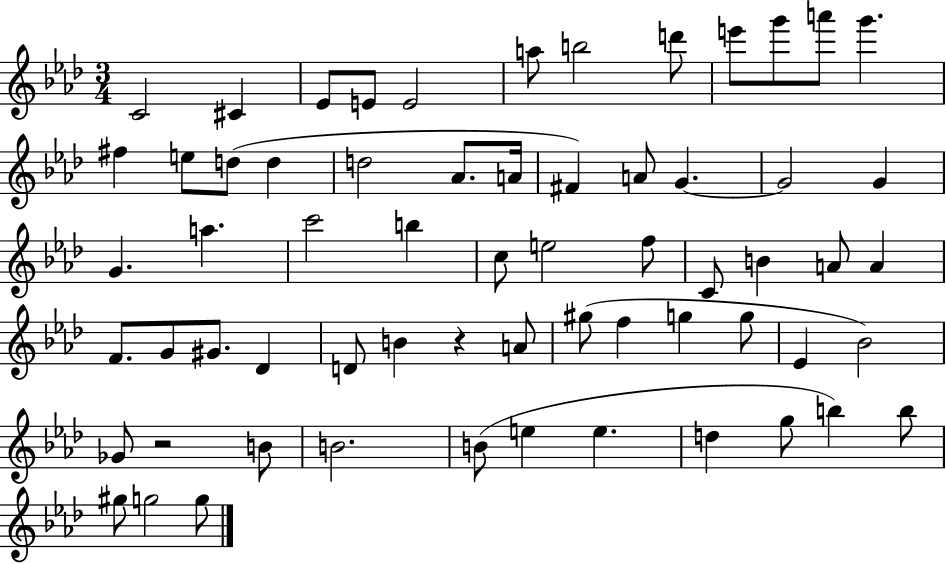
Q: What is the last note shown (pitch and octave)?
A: G5